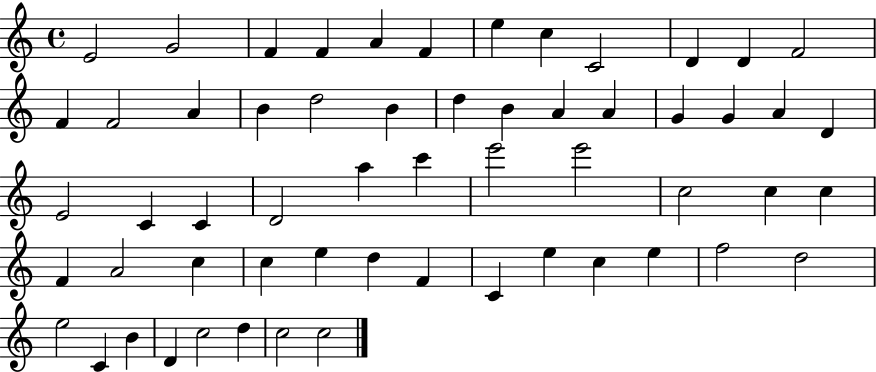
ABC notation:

X:1
T:
M:C
L:1/8
K:C
E4 G4 | F2 F2 A2 F2 | e2 c2 C4 | D2 D2 F4 |
F2 F4 A2 | B2 d4 B2 | d2 B2 A2 A2 | G2 G2 A2 D2 |
E4 C2 C2 | D4 a2 c'2 | e'4 e'4 | c4 c2 c2 |
F2 A4 c2 | c2 e2 d2 F2 | C2 e2 c2 e2 | f4 d4 |
e4 C2 B2 | D2 c4 d2 | c4 c4 |]